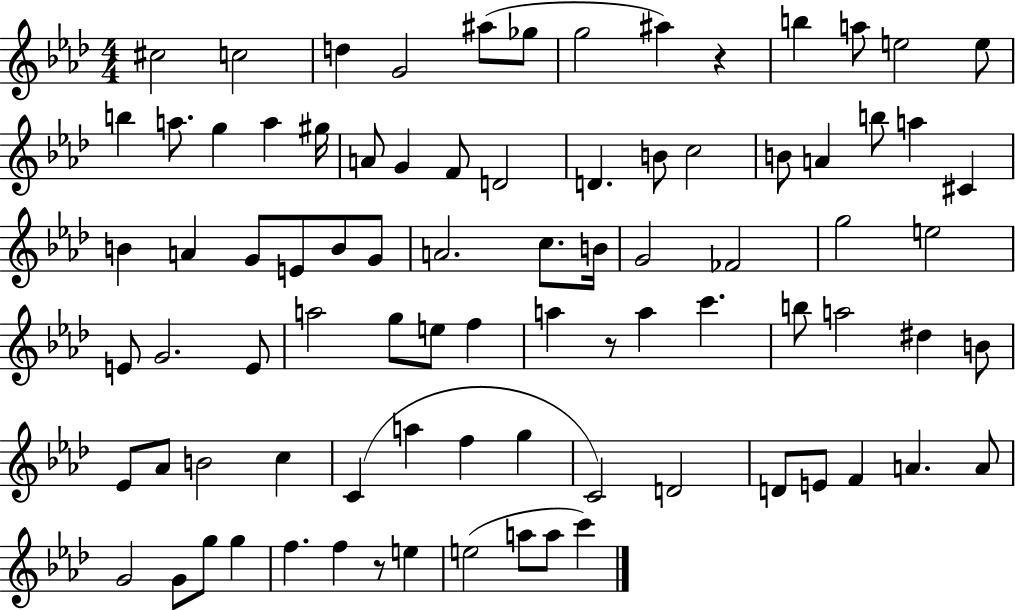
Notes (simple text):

C#5/h C5/h D5/q G4/h A#5/e Gb5/e G5/h A#5/q R/q B5/q A5/e E5/h E5/e B5/q A5/e. G5/q A5/q G#5/s A4/e G4/q F4/e D4/h D4/q. B4/e C5/h B4/e A4/q B5/e A5/q C#4/q B4/q A4/q G4/e E4/e B4/e G4/e A4/h. C5/e. B4/s G4/h Fb4/h G5/h E5/h E4/e G4/h. E4/e A5/h G5/e E5/e F5/q A5/q R/e A5/q C6/q. B5/e A5/h D#5/q B4/e Eb4/e Ab4/e B4/h C5/q C4/q A5/q F5/q G5/q C4/h D4/h D4/e E4/e F4/q A4/q. A4/e G4/h G4/e G5/e G5/q F5/q. F5/q R/e E5/q E5/h A5/e A5/e C6/q